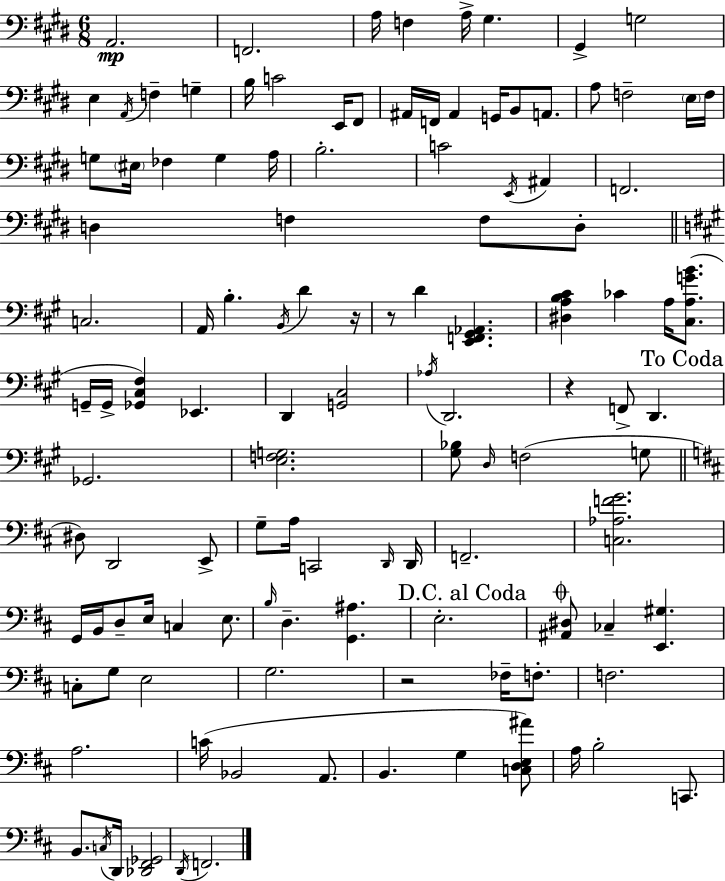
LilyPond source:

{
  \clef bass
  \numericTimeSignature
  \time 6/8
  \key e \major
  a,2.\mp | f,2. | a16 f4 a16-> gis4. | gis,4-> g2 | \break e4 \acciaccatura { a,16 } f4-- g4-- | b16 c'2 e,16 fis,8 | ais,16 f,16 ais,4 g,16 b,8 a,8. | a8 f2-- \parenthesize e16 f16 | \break g8 \parenthesize eis16 fes4 g4 a16 | b2.-. | c'2 \acciaccatura { e,16 } ais,4 | f,2. | \break d4 f4 f8 d8-. | \bar "||" \break \key a \major c2. | a,16 b4.-. \acciaccatura { b,16 } d'4 r16 | r8 d'4 <e, f, gis, aes,>4. | <dis a b cis'>4 ces'4 a16 <cis a g' b'>8.( | \break g,16-- g,16-> <ges, cis fis>4) ees,4. | d,4 <g, cis>2 | \acciaccatura { aes16 } d,2. | r4 f,8-> d,4. | \break \once \override Score.RehearsalMark.break-visibility = #begin-of-line-invisible \once \override Score.RehearsalMark.self-alignment-X = #RIGHT \mark "To Coda" ges,2. | <e f g>2. | <gis bes>8 \grace { d16 } f2( g8 | \bar "||" \break \key d \major dis8) d,2 e,8-> | g8-- a16 c,2 \grace { d,16 } d,16 | f,2.-- | <c aes f' g'>2. | \break g,16 b,16 d8-- e16 c4 e8. | \grace { b16 } d4.-- <g, ais>4. | e2.-. | \once \override Score.RehearsalMark.break-visibility = #begin-of-line-invisible \once \override Score.RehearsalMark.self-alignment-X = #RIGHT \mark "D.C. al Coda" <>^\markup { \musicglyph "scripts.coda" } <ais, dis>8 ces4-- <e, gis>4. | \break c8-. g8 e2 | g2. | r2 fes16-- f8.-. | f2. | \break a2. | c'16( bes,2 a,8. | b,4. g4 <c d e ais'>8) | a16 b2-. c,8. | \break b,8. \acciaccatura { c16 } d,16 <des, fis, ges,>2 | \acciaccatura { d,16 } f,2. | \bar "|."
}